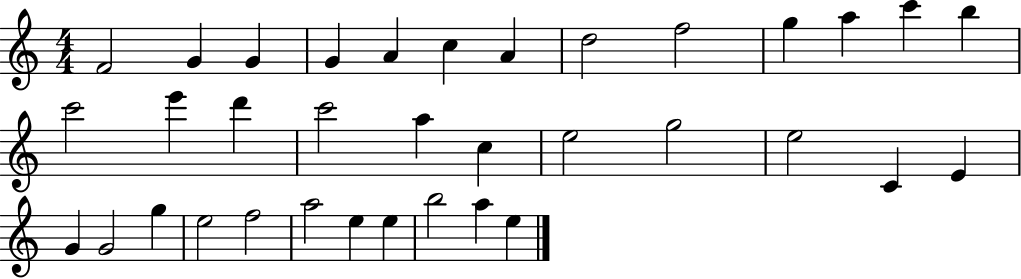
F4/h G4/q G4/q G4/q A4/q C5/q A4/q D5/h F5/h G5/q A5/q C6/q B5/q C6/h E6/q D6/q C6/h A5/q C5/q E5/h G5/h E5/h C4/q E4/q G4/q G4/h G5/q E5/h F5/h A5/h E5/q E5/q B5/h A5/q E5/q